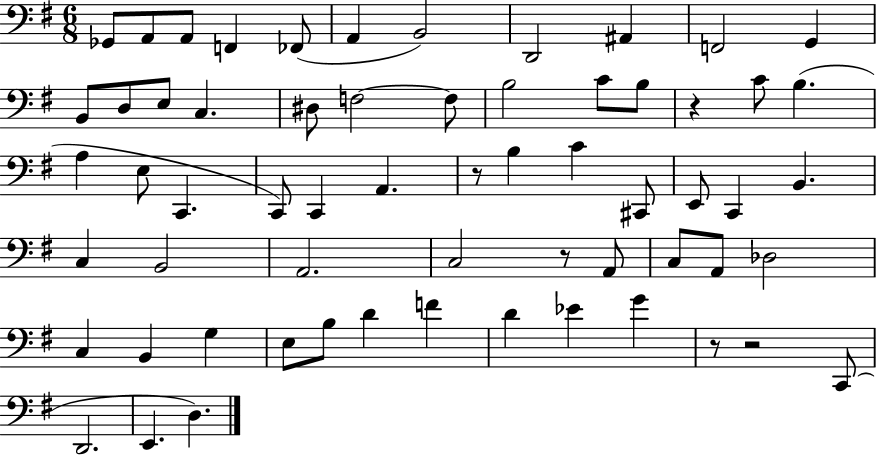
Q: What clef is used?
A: bass